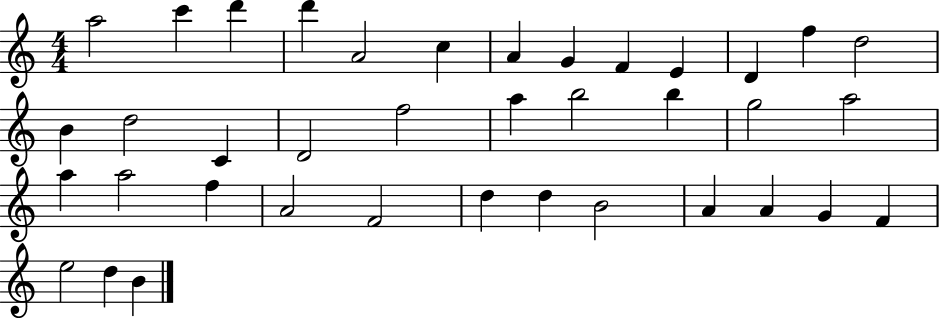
{
  \clef treble
  \numericTimeSignature
  \time 4/4
  \key c \major
  a''2 c'''4 d'''4 | d'''4 a'2 c''4 | a'4 g'4 f'4 e'4 | d'4 f''4 d''2 | \break b'4 d''2 c'4 | d'2 f''2 | a''4 b''2 b''4 | g''2 a''2 | \break a''4 a''2 f''4 | a'2 f'2 | d''4 d''4 b'2 | a'4 a'4 g'4 f'4 | \break e''2 d''4 b'4 | \bar "|."
}